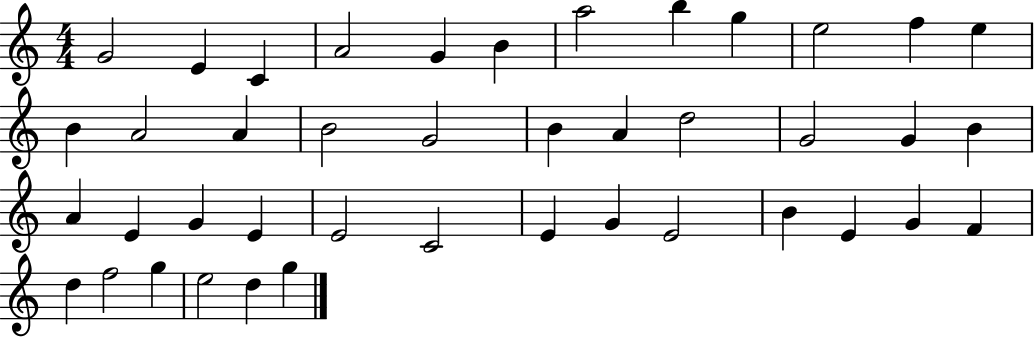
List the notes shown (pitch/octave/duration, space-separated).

G4/h E4/q C4/q A4/h G4/q B4/q A5/h B5/q G5/q E5/h F5/q E5/q B4/q A4/h A4/q B4/h G4/h B4/q A4/q D5/h G4/h G4/q B4/q A4/q E4/q G4/q E4/q E4/h C4/h E4/q G4/q E4/h B4/q E4/q G4/q F4/q D5/q F5/h G5/q E5/h D5/q G5/q